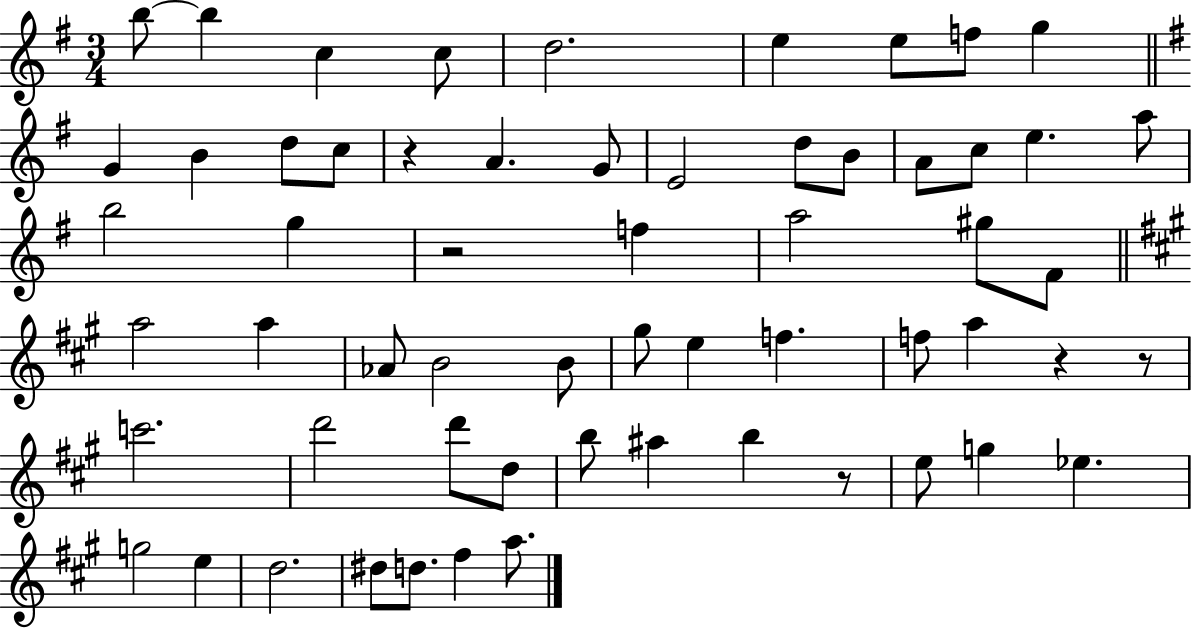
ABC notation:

X:1
T:
M:3/4
L:1/8
K:G
b- b2 c2 c | d6 | e2 e =f g2 ||
K:Em
G2 B2 d c | z2 A3 G | E4 d B | A c e3 a |
b4 g2 | z4 =f2 | a4 ^g F ||
K:A
a4 a2 | _A B4 B | g e2 =f3 | =f a2 z2 z |
=c'6 | d'4 d' d | b ^a2 b2 z | e =g2 _e3 |
=g4 e2 | d6 | ^d =d3/2 f2 a3/2 |]